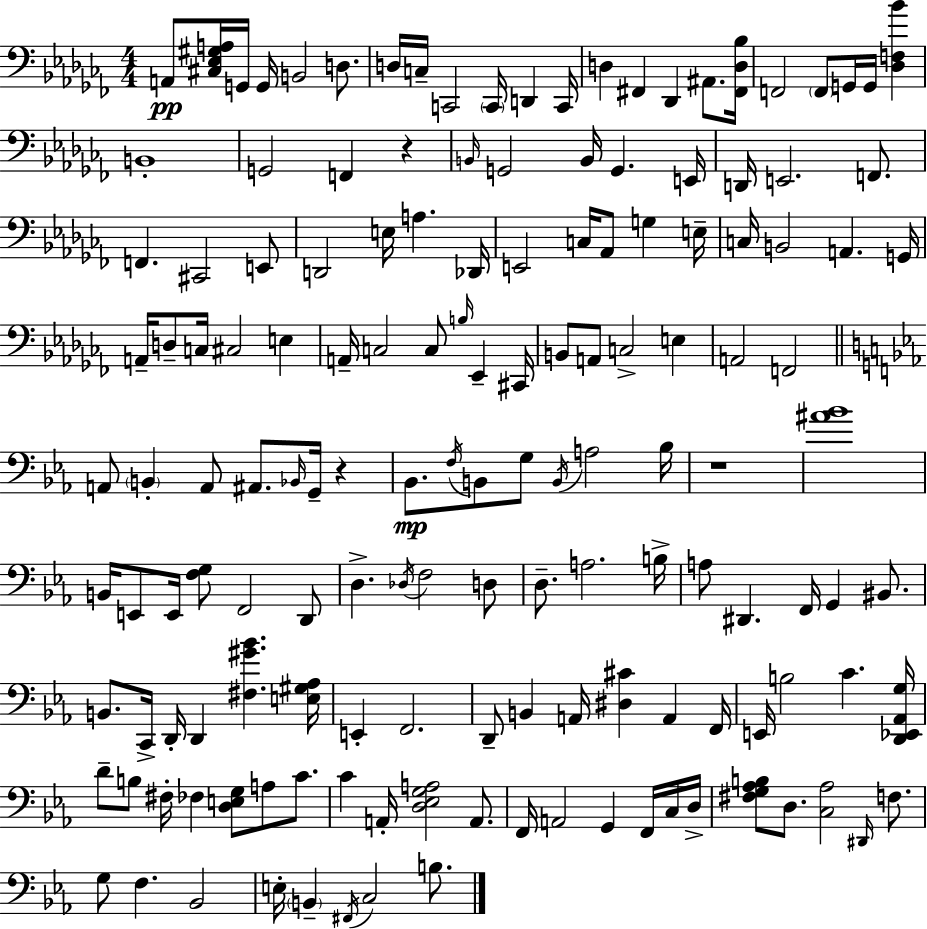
{
  \clef bass
  \numericTimeSignature
  \time 4/4
  \key aes \minor
  a,8\pp <cis ees gis a>16 g,16 g,16 b,2 d8. | d16 c16-- c,2 \parenthesize c,16 d,4 c,16 | d4 fis,4 des,4 ais,8. <fis, d bes>16 | f,2 \parenthesize f,8 g,16 g,16 <des f bes'>4 | \break b,1-. | g,2 f,4 r4 | \grace { b,16 } g,2 b,16 g,4. e,16 | d,16 e,2. f,8. | \break f,4. cis,2 e,8 | d,2 e16 a4. des,16 | e,2 c16 aes,8 g4 e16-- | c16 b,2 a,4. g,16 | \break a,16-- d8-- c16 cis2 e4 | a,16-- c2 c8 \grace { b16 } ees,4-- cis,16 | b,8 a,8 c2-> e4 | a,2 f,2 | \break \bar "||" \break \key c \minor a,8 \parenthesize b,4-. a,8 ais,8. \grace { bes,16 } g,16-- r4 | bes,8.\mp \acciaccatura { f16 } b,8 g8 \acciaccatura { b,16 } a2 bes16 | r1 | <ais' bes'>1 | \break b,16 e,8 e,16 <f g>8 f,2 d,8 | d4.-> \acciaccatura { des16 } f2 d8 | d8.-- a2. b16-> | a8 dis,4. f,16 g,4 bis,8. | \break b,8. c,16-> d,16-. d,4 <fis gis' bes'>4. <e gis aes>16 | e,4-. f,2. | d,8-- b,4 a,16 <dis cis'>4 a,4 f,16 | e,16 b2 c'4. <d, ees, aes, g>16 | \break d'8-- b8 fis16-. fes4 <d e g>8 a8 c'8. | c'4 a,16-. <d ees g a>2 a,8. | f,16 a,2 g,4 f,16 c16 d16-> | <fis g aes b>8 d8. <c aes>2 \grace { dis,16 } f8. | \break g8 f4. bes,2 | e16-. \parenthesize b,4-- \acciaccatura { fis,16 } c2 b8. | \bar "|."
}